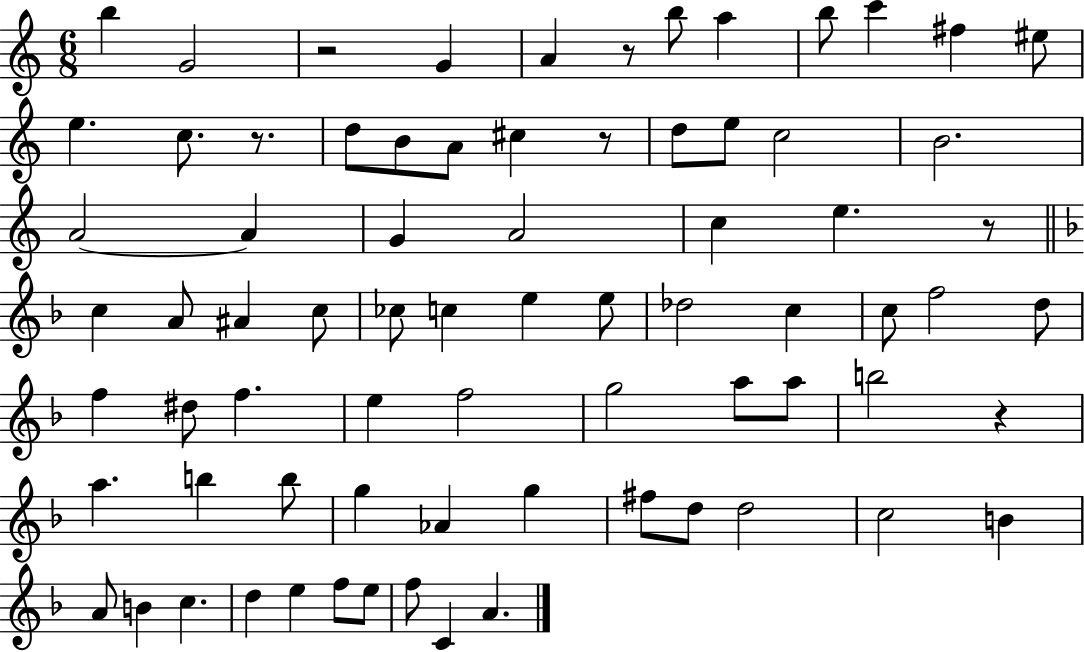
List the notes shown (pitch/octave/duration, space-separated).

B5/q G4/h R/h G4/q A4/q R/e B5/e A5/q B5/e C6/q F#5/q E#5/e E5/q. C5/e. R/e. D5/e B4/e A4/e C#5/q R/e D5/e E5/e C5/h B4/h. A4/h A4/q G4/q A4/h C5/q E5/q. R/e C5/q A4/e A#4/q C5/e Cb5/e C5/q E5/q E5/e Db5/h C5/q C5/e F5/h D5/e F5/q D#5/e F5/q. E5/q F5/h G5/h A5/e A5/e B5/h R/q A5/q. B5/q B5/e G5/q Ab4/q G5/q F#5/e D5/e D5/h C5/h B4/q A4/e B4/q C5/q. D5/q E5/q F5/e E5/e F5/e C4/q A4/q.